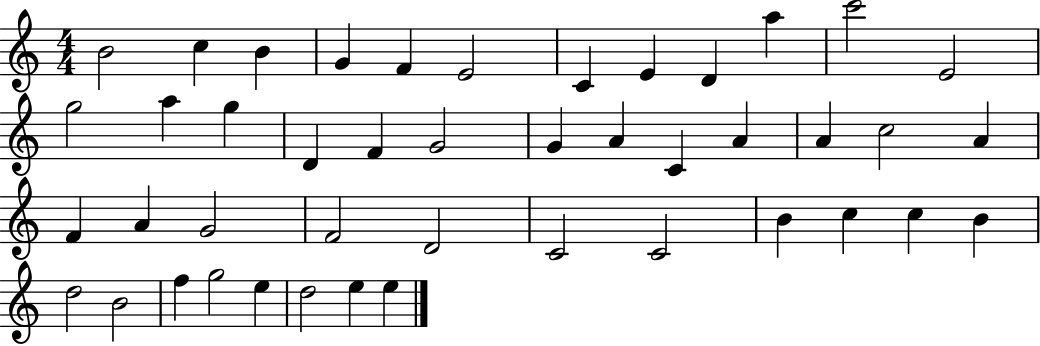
{
  \clef treble
  \numericTimeSignature
  \time 4/4
  \key c \major
  b'2 c''4 b'4 | g'4 f'4 e'2 | c'4 e'4 d'4 a''4 | c'''2 e'2 | \break g''2 a''4 g''4 | d'4 f'4 g'2 | g'4 a'4 c'4 a'4 | a'4 c''2 a'4 | \break f'4 a'4 g'2 | f'2 d'2 | c'2 c'2 | b'4 c''4 c''4 b'4 | \break d''2 b'2 | f''4 g''2 e''4 | d''2 e''4 e''4 | \bar "|."
}